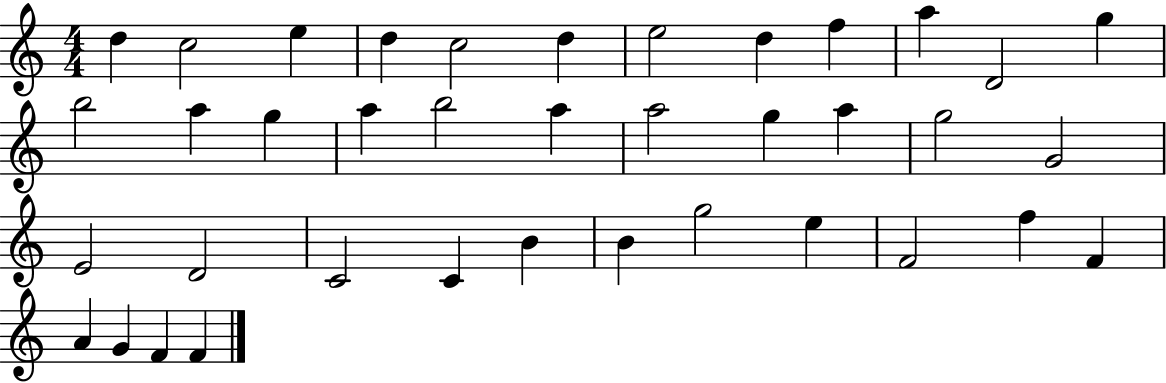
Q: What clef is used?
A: treble